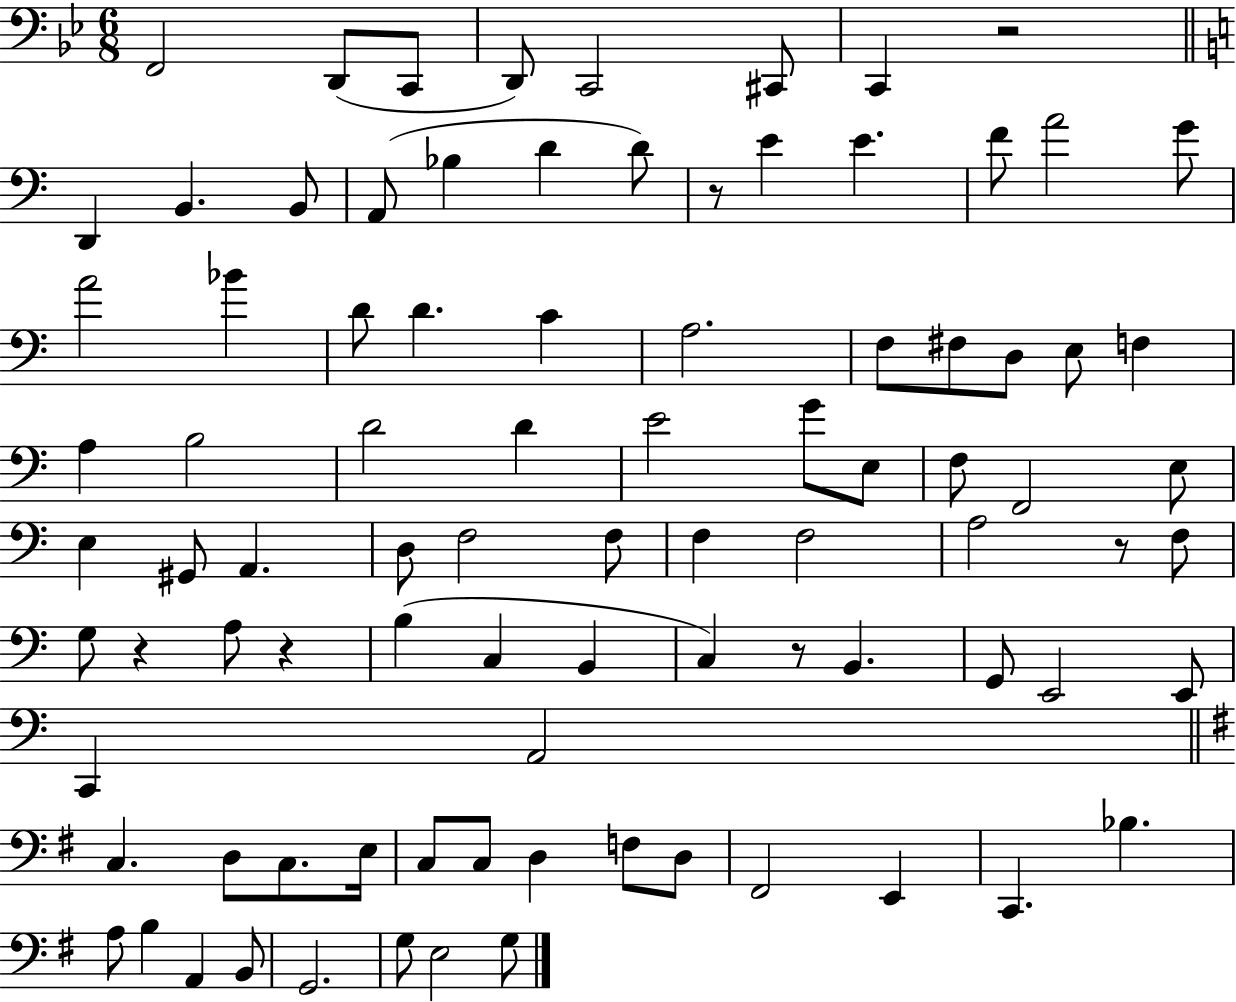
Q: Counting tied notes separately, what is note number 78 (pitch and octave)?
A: A2